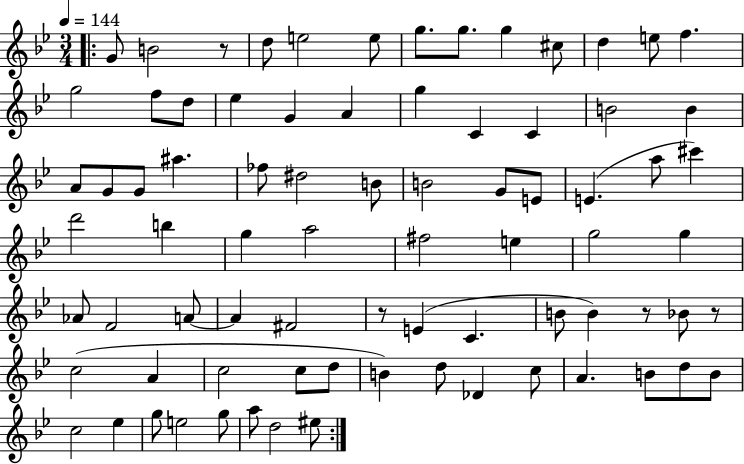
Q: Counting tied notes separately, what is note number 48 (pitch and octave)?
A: A4